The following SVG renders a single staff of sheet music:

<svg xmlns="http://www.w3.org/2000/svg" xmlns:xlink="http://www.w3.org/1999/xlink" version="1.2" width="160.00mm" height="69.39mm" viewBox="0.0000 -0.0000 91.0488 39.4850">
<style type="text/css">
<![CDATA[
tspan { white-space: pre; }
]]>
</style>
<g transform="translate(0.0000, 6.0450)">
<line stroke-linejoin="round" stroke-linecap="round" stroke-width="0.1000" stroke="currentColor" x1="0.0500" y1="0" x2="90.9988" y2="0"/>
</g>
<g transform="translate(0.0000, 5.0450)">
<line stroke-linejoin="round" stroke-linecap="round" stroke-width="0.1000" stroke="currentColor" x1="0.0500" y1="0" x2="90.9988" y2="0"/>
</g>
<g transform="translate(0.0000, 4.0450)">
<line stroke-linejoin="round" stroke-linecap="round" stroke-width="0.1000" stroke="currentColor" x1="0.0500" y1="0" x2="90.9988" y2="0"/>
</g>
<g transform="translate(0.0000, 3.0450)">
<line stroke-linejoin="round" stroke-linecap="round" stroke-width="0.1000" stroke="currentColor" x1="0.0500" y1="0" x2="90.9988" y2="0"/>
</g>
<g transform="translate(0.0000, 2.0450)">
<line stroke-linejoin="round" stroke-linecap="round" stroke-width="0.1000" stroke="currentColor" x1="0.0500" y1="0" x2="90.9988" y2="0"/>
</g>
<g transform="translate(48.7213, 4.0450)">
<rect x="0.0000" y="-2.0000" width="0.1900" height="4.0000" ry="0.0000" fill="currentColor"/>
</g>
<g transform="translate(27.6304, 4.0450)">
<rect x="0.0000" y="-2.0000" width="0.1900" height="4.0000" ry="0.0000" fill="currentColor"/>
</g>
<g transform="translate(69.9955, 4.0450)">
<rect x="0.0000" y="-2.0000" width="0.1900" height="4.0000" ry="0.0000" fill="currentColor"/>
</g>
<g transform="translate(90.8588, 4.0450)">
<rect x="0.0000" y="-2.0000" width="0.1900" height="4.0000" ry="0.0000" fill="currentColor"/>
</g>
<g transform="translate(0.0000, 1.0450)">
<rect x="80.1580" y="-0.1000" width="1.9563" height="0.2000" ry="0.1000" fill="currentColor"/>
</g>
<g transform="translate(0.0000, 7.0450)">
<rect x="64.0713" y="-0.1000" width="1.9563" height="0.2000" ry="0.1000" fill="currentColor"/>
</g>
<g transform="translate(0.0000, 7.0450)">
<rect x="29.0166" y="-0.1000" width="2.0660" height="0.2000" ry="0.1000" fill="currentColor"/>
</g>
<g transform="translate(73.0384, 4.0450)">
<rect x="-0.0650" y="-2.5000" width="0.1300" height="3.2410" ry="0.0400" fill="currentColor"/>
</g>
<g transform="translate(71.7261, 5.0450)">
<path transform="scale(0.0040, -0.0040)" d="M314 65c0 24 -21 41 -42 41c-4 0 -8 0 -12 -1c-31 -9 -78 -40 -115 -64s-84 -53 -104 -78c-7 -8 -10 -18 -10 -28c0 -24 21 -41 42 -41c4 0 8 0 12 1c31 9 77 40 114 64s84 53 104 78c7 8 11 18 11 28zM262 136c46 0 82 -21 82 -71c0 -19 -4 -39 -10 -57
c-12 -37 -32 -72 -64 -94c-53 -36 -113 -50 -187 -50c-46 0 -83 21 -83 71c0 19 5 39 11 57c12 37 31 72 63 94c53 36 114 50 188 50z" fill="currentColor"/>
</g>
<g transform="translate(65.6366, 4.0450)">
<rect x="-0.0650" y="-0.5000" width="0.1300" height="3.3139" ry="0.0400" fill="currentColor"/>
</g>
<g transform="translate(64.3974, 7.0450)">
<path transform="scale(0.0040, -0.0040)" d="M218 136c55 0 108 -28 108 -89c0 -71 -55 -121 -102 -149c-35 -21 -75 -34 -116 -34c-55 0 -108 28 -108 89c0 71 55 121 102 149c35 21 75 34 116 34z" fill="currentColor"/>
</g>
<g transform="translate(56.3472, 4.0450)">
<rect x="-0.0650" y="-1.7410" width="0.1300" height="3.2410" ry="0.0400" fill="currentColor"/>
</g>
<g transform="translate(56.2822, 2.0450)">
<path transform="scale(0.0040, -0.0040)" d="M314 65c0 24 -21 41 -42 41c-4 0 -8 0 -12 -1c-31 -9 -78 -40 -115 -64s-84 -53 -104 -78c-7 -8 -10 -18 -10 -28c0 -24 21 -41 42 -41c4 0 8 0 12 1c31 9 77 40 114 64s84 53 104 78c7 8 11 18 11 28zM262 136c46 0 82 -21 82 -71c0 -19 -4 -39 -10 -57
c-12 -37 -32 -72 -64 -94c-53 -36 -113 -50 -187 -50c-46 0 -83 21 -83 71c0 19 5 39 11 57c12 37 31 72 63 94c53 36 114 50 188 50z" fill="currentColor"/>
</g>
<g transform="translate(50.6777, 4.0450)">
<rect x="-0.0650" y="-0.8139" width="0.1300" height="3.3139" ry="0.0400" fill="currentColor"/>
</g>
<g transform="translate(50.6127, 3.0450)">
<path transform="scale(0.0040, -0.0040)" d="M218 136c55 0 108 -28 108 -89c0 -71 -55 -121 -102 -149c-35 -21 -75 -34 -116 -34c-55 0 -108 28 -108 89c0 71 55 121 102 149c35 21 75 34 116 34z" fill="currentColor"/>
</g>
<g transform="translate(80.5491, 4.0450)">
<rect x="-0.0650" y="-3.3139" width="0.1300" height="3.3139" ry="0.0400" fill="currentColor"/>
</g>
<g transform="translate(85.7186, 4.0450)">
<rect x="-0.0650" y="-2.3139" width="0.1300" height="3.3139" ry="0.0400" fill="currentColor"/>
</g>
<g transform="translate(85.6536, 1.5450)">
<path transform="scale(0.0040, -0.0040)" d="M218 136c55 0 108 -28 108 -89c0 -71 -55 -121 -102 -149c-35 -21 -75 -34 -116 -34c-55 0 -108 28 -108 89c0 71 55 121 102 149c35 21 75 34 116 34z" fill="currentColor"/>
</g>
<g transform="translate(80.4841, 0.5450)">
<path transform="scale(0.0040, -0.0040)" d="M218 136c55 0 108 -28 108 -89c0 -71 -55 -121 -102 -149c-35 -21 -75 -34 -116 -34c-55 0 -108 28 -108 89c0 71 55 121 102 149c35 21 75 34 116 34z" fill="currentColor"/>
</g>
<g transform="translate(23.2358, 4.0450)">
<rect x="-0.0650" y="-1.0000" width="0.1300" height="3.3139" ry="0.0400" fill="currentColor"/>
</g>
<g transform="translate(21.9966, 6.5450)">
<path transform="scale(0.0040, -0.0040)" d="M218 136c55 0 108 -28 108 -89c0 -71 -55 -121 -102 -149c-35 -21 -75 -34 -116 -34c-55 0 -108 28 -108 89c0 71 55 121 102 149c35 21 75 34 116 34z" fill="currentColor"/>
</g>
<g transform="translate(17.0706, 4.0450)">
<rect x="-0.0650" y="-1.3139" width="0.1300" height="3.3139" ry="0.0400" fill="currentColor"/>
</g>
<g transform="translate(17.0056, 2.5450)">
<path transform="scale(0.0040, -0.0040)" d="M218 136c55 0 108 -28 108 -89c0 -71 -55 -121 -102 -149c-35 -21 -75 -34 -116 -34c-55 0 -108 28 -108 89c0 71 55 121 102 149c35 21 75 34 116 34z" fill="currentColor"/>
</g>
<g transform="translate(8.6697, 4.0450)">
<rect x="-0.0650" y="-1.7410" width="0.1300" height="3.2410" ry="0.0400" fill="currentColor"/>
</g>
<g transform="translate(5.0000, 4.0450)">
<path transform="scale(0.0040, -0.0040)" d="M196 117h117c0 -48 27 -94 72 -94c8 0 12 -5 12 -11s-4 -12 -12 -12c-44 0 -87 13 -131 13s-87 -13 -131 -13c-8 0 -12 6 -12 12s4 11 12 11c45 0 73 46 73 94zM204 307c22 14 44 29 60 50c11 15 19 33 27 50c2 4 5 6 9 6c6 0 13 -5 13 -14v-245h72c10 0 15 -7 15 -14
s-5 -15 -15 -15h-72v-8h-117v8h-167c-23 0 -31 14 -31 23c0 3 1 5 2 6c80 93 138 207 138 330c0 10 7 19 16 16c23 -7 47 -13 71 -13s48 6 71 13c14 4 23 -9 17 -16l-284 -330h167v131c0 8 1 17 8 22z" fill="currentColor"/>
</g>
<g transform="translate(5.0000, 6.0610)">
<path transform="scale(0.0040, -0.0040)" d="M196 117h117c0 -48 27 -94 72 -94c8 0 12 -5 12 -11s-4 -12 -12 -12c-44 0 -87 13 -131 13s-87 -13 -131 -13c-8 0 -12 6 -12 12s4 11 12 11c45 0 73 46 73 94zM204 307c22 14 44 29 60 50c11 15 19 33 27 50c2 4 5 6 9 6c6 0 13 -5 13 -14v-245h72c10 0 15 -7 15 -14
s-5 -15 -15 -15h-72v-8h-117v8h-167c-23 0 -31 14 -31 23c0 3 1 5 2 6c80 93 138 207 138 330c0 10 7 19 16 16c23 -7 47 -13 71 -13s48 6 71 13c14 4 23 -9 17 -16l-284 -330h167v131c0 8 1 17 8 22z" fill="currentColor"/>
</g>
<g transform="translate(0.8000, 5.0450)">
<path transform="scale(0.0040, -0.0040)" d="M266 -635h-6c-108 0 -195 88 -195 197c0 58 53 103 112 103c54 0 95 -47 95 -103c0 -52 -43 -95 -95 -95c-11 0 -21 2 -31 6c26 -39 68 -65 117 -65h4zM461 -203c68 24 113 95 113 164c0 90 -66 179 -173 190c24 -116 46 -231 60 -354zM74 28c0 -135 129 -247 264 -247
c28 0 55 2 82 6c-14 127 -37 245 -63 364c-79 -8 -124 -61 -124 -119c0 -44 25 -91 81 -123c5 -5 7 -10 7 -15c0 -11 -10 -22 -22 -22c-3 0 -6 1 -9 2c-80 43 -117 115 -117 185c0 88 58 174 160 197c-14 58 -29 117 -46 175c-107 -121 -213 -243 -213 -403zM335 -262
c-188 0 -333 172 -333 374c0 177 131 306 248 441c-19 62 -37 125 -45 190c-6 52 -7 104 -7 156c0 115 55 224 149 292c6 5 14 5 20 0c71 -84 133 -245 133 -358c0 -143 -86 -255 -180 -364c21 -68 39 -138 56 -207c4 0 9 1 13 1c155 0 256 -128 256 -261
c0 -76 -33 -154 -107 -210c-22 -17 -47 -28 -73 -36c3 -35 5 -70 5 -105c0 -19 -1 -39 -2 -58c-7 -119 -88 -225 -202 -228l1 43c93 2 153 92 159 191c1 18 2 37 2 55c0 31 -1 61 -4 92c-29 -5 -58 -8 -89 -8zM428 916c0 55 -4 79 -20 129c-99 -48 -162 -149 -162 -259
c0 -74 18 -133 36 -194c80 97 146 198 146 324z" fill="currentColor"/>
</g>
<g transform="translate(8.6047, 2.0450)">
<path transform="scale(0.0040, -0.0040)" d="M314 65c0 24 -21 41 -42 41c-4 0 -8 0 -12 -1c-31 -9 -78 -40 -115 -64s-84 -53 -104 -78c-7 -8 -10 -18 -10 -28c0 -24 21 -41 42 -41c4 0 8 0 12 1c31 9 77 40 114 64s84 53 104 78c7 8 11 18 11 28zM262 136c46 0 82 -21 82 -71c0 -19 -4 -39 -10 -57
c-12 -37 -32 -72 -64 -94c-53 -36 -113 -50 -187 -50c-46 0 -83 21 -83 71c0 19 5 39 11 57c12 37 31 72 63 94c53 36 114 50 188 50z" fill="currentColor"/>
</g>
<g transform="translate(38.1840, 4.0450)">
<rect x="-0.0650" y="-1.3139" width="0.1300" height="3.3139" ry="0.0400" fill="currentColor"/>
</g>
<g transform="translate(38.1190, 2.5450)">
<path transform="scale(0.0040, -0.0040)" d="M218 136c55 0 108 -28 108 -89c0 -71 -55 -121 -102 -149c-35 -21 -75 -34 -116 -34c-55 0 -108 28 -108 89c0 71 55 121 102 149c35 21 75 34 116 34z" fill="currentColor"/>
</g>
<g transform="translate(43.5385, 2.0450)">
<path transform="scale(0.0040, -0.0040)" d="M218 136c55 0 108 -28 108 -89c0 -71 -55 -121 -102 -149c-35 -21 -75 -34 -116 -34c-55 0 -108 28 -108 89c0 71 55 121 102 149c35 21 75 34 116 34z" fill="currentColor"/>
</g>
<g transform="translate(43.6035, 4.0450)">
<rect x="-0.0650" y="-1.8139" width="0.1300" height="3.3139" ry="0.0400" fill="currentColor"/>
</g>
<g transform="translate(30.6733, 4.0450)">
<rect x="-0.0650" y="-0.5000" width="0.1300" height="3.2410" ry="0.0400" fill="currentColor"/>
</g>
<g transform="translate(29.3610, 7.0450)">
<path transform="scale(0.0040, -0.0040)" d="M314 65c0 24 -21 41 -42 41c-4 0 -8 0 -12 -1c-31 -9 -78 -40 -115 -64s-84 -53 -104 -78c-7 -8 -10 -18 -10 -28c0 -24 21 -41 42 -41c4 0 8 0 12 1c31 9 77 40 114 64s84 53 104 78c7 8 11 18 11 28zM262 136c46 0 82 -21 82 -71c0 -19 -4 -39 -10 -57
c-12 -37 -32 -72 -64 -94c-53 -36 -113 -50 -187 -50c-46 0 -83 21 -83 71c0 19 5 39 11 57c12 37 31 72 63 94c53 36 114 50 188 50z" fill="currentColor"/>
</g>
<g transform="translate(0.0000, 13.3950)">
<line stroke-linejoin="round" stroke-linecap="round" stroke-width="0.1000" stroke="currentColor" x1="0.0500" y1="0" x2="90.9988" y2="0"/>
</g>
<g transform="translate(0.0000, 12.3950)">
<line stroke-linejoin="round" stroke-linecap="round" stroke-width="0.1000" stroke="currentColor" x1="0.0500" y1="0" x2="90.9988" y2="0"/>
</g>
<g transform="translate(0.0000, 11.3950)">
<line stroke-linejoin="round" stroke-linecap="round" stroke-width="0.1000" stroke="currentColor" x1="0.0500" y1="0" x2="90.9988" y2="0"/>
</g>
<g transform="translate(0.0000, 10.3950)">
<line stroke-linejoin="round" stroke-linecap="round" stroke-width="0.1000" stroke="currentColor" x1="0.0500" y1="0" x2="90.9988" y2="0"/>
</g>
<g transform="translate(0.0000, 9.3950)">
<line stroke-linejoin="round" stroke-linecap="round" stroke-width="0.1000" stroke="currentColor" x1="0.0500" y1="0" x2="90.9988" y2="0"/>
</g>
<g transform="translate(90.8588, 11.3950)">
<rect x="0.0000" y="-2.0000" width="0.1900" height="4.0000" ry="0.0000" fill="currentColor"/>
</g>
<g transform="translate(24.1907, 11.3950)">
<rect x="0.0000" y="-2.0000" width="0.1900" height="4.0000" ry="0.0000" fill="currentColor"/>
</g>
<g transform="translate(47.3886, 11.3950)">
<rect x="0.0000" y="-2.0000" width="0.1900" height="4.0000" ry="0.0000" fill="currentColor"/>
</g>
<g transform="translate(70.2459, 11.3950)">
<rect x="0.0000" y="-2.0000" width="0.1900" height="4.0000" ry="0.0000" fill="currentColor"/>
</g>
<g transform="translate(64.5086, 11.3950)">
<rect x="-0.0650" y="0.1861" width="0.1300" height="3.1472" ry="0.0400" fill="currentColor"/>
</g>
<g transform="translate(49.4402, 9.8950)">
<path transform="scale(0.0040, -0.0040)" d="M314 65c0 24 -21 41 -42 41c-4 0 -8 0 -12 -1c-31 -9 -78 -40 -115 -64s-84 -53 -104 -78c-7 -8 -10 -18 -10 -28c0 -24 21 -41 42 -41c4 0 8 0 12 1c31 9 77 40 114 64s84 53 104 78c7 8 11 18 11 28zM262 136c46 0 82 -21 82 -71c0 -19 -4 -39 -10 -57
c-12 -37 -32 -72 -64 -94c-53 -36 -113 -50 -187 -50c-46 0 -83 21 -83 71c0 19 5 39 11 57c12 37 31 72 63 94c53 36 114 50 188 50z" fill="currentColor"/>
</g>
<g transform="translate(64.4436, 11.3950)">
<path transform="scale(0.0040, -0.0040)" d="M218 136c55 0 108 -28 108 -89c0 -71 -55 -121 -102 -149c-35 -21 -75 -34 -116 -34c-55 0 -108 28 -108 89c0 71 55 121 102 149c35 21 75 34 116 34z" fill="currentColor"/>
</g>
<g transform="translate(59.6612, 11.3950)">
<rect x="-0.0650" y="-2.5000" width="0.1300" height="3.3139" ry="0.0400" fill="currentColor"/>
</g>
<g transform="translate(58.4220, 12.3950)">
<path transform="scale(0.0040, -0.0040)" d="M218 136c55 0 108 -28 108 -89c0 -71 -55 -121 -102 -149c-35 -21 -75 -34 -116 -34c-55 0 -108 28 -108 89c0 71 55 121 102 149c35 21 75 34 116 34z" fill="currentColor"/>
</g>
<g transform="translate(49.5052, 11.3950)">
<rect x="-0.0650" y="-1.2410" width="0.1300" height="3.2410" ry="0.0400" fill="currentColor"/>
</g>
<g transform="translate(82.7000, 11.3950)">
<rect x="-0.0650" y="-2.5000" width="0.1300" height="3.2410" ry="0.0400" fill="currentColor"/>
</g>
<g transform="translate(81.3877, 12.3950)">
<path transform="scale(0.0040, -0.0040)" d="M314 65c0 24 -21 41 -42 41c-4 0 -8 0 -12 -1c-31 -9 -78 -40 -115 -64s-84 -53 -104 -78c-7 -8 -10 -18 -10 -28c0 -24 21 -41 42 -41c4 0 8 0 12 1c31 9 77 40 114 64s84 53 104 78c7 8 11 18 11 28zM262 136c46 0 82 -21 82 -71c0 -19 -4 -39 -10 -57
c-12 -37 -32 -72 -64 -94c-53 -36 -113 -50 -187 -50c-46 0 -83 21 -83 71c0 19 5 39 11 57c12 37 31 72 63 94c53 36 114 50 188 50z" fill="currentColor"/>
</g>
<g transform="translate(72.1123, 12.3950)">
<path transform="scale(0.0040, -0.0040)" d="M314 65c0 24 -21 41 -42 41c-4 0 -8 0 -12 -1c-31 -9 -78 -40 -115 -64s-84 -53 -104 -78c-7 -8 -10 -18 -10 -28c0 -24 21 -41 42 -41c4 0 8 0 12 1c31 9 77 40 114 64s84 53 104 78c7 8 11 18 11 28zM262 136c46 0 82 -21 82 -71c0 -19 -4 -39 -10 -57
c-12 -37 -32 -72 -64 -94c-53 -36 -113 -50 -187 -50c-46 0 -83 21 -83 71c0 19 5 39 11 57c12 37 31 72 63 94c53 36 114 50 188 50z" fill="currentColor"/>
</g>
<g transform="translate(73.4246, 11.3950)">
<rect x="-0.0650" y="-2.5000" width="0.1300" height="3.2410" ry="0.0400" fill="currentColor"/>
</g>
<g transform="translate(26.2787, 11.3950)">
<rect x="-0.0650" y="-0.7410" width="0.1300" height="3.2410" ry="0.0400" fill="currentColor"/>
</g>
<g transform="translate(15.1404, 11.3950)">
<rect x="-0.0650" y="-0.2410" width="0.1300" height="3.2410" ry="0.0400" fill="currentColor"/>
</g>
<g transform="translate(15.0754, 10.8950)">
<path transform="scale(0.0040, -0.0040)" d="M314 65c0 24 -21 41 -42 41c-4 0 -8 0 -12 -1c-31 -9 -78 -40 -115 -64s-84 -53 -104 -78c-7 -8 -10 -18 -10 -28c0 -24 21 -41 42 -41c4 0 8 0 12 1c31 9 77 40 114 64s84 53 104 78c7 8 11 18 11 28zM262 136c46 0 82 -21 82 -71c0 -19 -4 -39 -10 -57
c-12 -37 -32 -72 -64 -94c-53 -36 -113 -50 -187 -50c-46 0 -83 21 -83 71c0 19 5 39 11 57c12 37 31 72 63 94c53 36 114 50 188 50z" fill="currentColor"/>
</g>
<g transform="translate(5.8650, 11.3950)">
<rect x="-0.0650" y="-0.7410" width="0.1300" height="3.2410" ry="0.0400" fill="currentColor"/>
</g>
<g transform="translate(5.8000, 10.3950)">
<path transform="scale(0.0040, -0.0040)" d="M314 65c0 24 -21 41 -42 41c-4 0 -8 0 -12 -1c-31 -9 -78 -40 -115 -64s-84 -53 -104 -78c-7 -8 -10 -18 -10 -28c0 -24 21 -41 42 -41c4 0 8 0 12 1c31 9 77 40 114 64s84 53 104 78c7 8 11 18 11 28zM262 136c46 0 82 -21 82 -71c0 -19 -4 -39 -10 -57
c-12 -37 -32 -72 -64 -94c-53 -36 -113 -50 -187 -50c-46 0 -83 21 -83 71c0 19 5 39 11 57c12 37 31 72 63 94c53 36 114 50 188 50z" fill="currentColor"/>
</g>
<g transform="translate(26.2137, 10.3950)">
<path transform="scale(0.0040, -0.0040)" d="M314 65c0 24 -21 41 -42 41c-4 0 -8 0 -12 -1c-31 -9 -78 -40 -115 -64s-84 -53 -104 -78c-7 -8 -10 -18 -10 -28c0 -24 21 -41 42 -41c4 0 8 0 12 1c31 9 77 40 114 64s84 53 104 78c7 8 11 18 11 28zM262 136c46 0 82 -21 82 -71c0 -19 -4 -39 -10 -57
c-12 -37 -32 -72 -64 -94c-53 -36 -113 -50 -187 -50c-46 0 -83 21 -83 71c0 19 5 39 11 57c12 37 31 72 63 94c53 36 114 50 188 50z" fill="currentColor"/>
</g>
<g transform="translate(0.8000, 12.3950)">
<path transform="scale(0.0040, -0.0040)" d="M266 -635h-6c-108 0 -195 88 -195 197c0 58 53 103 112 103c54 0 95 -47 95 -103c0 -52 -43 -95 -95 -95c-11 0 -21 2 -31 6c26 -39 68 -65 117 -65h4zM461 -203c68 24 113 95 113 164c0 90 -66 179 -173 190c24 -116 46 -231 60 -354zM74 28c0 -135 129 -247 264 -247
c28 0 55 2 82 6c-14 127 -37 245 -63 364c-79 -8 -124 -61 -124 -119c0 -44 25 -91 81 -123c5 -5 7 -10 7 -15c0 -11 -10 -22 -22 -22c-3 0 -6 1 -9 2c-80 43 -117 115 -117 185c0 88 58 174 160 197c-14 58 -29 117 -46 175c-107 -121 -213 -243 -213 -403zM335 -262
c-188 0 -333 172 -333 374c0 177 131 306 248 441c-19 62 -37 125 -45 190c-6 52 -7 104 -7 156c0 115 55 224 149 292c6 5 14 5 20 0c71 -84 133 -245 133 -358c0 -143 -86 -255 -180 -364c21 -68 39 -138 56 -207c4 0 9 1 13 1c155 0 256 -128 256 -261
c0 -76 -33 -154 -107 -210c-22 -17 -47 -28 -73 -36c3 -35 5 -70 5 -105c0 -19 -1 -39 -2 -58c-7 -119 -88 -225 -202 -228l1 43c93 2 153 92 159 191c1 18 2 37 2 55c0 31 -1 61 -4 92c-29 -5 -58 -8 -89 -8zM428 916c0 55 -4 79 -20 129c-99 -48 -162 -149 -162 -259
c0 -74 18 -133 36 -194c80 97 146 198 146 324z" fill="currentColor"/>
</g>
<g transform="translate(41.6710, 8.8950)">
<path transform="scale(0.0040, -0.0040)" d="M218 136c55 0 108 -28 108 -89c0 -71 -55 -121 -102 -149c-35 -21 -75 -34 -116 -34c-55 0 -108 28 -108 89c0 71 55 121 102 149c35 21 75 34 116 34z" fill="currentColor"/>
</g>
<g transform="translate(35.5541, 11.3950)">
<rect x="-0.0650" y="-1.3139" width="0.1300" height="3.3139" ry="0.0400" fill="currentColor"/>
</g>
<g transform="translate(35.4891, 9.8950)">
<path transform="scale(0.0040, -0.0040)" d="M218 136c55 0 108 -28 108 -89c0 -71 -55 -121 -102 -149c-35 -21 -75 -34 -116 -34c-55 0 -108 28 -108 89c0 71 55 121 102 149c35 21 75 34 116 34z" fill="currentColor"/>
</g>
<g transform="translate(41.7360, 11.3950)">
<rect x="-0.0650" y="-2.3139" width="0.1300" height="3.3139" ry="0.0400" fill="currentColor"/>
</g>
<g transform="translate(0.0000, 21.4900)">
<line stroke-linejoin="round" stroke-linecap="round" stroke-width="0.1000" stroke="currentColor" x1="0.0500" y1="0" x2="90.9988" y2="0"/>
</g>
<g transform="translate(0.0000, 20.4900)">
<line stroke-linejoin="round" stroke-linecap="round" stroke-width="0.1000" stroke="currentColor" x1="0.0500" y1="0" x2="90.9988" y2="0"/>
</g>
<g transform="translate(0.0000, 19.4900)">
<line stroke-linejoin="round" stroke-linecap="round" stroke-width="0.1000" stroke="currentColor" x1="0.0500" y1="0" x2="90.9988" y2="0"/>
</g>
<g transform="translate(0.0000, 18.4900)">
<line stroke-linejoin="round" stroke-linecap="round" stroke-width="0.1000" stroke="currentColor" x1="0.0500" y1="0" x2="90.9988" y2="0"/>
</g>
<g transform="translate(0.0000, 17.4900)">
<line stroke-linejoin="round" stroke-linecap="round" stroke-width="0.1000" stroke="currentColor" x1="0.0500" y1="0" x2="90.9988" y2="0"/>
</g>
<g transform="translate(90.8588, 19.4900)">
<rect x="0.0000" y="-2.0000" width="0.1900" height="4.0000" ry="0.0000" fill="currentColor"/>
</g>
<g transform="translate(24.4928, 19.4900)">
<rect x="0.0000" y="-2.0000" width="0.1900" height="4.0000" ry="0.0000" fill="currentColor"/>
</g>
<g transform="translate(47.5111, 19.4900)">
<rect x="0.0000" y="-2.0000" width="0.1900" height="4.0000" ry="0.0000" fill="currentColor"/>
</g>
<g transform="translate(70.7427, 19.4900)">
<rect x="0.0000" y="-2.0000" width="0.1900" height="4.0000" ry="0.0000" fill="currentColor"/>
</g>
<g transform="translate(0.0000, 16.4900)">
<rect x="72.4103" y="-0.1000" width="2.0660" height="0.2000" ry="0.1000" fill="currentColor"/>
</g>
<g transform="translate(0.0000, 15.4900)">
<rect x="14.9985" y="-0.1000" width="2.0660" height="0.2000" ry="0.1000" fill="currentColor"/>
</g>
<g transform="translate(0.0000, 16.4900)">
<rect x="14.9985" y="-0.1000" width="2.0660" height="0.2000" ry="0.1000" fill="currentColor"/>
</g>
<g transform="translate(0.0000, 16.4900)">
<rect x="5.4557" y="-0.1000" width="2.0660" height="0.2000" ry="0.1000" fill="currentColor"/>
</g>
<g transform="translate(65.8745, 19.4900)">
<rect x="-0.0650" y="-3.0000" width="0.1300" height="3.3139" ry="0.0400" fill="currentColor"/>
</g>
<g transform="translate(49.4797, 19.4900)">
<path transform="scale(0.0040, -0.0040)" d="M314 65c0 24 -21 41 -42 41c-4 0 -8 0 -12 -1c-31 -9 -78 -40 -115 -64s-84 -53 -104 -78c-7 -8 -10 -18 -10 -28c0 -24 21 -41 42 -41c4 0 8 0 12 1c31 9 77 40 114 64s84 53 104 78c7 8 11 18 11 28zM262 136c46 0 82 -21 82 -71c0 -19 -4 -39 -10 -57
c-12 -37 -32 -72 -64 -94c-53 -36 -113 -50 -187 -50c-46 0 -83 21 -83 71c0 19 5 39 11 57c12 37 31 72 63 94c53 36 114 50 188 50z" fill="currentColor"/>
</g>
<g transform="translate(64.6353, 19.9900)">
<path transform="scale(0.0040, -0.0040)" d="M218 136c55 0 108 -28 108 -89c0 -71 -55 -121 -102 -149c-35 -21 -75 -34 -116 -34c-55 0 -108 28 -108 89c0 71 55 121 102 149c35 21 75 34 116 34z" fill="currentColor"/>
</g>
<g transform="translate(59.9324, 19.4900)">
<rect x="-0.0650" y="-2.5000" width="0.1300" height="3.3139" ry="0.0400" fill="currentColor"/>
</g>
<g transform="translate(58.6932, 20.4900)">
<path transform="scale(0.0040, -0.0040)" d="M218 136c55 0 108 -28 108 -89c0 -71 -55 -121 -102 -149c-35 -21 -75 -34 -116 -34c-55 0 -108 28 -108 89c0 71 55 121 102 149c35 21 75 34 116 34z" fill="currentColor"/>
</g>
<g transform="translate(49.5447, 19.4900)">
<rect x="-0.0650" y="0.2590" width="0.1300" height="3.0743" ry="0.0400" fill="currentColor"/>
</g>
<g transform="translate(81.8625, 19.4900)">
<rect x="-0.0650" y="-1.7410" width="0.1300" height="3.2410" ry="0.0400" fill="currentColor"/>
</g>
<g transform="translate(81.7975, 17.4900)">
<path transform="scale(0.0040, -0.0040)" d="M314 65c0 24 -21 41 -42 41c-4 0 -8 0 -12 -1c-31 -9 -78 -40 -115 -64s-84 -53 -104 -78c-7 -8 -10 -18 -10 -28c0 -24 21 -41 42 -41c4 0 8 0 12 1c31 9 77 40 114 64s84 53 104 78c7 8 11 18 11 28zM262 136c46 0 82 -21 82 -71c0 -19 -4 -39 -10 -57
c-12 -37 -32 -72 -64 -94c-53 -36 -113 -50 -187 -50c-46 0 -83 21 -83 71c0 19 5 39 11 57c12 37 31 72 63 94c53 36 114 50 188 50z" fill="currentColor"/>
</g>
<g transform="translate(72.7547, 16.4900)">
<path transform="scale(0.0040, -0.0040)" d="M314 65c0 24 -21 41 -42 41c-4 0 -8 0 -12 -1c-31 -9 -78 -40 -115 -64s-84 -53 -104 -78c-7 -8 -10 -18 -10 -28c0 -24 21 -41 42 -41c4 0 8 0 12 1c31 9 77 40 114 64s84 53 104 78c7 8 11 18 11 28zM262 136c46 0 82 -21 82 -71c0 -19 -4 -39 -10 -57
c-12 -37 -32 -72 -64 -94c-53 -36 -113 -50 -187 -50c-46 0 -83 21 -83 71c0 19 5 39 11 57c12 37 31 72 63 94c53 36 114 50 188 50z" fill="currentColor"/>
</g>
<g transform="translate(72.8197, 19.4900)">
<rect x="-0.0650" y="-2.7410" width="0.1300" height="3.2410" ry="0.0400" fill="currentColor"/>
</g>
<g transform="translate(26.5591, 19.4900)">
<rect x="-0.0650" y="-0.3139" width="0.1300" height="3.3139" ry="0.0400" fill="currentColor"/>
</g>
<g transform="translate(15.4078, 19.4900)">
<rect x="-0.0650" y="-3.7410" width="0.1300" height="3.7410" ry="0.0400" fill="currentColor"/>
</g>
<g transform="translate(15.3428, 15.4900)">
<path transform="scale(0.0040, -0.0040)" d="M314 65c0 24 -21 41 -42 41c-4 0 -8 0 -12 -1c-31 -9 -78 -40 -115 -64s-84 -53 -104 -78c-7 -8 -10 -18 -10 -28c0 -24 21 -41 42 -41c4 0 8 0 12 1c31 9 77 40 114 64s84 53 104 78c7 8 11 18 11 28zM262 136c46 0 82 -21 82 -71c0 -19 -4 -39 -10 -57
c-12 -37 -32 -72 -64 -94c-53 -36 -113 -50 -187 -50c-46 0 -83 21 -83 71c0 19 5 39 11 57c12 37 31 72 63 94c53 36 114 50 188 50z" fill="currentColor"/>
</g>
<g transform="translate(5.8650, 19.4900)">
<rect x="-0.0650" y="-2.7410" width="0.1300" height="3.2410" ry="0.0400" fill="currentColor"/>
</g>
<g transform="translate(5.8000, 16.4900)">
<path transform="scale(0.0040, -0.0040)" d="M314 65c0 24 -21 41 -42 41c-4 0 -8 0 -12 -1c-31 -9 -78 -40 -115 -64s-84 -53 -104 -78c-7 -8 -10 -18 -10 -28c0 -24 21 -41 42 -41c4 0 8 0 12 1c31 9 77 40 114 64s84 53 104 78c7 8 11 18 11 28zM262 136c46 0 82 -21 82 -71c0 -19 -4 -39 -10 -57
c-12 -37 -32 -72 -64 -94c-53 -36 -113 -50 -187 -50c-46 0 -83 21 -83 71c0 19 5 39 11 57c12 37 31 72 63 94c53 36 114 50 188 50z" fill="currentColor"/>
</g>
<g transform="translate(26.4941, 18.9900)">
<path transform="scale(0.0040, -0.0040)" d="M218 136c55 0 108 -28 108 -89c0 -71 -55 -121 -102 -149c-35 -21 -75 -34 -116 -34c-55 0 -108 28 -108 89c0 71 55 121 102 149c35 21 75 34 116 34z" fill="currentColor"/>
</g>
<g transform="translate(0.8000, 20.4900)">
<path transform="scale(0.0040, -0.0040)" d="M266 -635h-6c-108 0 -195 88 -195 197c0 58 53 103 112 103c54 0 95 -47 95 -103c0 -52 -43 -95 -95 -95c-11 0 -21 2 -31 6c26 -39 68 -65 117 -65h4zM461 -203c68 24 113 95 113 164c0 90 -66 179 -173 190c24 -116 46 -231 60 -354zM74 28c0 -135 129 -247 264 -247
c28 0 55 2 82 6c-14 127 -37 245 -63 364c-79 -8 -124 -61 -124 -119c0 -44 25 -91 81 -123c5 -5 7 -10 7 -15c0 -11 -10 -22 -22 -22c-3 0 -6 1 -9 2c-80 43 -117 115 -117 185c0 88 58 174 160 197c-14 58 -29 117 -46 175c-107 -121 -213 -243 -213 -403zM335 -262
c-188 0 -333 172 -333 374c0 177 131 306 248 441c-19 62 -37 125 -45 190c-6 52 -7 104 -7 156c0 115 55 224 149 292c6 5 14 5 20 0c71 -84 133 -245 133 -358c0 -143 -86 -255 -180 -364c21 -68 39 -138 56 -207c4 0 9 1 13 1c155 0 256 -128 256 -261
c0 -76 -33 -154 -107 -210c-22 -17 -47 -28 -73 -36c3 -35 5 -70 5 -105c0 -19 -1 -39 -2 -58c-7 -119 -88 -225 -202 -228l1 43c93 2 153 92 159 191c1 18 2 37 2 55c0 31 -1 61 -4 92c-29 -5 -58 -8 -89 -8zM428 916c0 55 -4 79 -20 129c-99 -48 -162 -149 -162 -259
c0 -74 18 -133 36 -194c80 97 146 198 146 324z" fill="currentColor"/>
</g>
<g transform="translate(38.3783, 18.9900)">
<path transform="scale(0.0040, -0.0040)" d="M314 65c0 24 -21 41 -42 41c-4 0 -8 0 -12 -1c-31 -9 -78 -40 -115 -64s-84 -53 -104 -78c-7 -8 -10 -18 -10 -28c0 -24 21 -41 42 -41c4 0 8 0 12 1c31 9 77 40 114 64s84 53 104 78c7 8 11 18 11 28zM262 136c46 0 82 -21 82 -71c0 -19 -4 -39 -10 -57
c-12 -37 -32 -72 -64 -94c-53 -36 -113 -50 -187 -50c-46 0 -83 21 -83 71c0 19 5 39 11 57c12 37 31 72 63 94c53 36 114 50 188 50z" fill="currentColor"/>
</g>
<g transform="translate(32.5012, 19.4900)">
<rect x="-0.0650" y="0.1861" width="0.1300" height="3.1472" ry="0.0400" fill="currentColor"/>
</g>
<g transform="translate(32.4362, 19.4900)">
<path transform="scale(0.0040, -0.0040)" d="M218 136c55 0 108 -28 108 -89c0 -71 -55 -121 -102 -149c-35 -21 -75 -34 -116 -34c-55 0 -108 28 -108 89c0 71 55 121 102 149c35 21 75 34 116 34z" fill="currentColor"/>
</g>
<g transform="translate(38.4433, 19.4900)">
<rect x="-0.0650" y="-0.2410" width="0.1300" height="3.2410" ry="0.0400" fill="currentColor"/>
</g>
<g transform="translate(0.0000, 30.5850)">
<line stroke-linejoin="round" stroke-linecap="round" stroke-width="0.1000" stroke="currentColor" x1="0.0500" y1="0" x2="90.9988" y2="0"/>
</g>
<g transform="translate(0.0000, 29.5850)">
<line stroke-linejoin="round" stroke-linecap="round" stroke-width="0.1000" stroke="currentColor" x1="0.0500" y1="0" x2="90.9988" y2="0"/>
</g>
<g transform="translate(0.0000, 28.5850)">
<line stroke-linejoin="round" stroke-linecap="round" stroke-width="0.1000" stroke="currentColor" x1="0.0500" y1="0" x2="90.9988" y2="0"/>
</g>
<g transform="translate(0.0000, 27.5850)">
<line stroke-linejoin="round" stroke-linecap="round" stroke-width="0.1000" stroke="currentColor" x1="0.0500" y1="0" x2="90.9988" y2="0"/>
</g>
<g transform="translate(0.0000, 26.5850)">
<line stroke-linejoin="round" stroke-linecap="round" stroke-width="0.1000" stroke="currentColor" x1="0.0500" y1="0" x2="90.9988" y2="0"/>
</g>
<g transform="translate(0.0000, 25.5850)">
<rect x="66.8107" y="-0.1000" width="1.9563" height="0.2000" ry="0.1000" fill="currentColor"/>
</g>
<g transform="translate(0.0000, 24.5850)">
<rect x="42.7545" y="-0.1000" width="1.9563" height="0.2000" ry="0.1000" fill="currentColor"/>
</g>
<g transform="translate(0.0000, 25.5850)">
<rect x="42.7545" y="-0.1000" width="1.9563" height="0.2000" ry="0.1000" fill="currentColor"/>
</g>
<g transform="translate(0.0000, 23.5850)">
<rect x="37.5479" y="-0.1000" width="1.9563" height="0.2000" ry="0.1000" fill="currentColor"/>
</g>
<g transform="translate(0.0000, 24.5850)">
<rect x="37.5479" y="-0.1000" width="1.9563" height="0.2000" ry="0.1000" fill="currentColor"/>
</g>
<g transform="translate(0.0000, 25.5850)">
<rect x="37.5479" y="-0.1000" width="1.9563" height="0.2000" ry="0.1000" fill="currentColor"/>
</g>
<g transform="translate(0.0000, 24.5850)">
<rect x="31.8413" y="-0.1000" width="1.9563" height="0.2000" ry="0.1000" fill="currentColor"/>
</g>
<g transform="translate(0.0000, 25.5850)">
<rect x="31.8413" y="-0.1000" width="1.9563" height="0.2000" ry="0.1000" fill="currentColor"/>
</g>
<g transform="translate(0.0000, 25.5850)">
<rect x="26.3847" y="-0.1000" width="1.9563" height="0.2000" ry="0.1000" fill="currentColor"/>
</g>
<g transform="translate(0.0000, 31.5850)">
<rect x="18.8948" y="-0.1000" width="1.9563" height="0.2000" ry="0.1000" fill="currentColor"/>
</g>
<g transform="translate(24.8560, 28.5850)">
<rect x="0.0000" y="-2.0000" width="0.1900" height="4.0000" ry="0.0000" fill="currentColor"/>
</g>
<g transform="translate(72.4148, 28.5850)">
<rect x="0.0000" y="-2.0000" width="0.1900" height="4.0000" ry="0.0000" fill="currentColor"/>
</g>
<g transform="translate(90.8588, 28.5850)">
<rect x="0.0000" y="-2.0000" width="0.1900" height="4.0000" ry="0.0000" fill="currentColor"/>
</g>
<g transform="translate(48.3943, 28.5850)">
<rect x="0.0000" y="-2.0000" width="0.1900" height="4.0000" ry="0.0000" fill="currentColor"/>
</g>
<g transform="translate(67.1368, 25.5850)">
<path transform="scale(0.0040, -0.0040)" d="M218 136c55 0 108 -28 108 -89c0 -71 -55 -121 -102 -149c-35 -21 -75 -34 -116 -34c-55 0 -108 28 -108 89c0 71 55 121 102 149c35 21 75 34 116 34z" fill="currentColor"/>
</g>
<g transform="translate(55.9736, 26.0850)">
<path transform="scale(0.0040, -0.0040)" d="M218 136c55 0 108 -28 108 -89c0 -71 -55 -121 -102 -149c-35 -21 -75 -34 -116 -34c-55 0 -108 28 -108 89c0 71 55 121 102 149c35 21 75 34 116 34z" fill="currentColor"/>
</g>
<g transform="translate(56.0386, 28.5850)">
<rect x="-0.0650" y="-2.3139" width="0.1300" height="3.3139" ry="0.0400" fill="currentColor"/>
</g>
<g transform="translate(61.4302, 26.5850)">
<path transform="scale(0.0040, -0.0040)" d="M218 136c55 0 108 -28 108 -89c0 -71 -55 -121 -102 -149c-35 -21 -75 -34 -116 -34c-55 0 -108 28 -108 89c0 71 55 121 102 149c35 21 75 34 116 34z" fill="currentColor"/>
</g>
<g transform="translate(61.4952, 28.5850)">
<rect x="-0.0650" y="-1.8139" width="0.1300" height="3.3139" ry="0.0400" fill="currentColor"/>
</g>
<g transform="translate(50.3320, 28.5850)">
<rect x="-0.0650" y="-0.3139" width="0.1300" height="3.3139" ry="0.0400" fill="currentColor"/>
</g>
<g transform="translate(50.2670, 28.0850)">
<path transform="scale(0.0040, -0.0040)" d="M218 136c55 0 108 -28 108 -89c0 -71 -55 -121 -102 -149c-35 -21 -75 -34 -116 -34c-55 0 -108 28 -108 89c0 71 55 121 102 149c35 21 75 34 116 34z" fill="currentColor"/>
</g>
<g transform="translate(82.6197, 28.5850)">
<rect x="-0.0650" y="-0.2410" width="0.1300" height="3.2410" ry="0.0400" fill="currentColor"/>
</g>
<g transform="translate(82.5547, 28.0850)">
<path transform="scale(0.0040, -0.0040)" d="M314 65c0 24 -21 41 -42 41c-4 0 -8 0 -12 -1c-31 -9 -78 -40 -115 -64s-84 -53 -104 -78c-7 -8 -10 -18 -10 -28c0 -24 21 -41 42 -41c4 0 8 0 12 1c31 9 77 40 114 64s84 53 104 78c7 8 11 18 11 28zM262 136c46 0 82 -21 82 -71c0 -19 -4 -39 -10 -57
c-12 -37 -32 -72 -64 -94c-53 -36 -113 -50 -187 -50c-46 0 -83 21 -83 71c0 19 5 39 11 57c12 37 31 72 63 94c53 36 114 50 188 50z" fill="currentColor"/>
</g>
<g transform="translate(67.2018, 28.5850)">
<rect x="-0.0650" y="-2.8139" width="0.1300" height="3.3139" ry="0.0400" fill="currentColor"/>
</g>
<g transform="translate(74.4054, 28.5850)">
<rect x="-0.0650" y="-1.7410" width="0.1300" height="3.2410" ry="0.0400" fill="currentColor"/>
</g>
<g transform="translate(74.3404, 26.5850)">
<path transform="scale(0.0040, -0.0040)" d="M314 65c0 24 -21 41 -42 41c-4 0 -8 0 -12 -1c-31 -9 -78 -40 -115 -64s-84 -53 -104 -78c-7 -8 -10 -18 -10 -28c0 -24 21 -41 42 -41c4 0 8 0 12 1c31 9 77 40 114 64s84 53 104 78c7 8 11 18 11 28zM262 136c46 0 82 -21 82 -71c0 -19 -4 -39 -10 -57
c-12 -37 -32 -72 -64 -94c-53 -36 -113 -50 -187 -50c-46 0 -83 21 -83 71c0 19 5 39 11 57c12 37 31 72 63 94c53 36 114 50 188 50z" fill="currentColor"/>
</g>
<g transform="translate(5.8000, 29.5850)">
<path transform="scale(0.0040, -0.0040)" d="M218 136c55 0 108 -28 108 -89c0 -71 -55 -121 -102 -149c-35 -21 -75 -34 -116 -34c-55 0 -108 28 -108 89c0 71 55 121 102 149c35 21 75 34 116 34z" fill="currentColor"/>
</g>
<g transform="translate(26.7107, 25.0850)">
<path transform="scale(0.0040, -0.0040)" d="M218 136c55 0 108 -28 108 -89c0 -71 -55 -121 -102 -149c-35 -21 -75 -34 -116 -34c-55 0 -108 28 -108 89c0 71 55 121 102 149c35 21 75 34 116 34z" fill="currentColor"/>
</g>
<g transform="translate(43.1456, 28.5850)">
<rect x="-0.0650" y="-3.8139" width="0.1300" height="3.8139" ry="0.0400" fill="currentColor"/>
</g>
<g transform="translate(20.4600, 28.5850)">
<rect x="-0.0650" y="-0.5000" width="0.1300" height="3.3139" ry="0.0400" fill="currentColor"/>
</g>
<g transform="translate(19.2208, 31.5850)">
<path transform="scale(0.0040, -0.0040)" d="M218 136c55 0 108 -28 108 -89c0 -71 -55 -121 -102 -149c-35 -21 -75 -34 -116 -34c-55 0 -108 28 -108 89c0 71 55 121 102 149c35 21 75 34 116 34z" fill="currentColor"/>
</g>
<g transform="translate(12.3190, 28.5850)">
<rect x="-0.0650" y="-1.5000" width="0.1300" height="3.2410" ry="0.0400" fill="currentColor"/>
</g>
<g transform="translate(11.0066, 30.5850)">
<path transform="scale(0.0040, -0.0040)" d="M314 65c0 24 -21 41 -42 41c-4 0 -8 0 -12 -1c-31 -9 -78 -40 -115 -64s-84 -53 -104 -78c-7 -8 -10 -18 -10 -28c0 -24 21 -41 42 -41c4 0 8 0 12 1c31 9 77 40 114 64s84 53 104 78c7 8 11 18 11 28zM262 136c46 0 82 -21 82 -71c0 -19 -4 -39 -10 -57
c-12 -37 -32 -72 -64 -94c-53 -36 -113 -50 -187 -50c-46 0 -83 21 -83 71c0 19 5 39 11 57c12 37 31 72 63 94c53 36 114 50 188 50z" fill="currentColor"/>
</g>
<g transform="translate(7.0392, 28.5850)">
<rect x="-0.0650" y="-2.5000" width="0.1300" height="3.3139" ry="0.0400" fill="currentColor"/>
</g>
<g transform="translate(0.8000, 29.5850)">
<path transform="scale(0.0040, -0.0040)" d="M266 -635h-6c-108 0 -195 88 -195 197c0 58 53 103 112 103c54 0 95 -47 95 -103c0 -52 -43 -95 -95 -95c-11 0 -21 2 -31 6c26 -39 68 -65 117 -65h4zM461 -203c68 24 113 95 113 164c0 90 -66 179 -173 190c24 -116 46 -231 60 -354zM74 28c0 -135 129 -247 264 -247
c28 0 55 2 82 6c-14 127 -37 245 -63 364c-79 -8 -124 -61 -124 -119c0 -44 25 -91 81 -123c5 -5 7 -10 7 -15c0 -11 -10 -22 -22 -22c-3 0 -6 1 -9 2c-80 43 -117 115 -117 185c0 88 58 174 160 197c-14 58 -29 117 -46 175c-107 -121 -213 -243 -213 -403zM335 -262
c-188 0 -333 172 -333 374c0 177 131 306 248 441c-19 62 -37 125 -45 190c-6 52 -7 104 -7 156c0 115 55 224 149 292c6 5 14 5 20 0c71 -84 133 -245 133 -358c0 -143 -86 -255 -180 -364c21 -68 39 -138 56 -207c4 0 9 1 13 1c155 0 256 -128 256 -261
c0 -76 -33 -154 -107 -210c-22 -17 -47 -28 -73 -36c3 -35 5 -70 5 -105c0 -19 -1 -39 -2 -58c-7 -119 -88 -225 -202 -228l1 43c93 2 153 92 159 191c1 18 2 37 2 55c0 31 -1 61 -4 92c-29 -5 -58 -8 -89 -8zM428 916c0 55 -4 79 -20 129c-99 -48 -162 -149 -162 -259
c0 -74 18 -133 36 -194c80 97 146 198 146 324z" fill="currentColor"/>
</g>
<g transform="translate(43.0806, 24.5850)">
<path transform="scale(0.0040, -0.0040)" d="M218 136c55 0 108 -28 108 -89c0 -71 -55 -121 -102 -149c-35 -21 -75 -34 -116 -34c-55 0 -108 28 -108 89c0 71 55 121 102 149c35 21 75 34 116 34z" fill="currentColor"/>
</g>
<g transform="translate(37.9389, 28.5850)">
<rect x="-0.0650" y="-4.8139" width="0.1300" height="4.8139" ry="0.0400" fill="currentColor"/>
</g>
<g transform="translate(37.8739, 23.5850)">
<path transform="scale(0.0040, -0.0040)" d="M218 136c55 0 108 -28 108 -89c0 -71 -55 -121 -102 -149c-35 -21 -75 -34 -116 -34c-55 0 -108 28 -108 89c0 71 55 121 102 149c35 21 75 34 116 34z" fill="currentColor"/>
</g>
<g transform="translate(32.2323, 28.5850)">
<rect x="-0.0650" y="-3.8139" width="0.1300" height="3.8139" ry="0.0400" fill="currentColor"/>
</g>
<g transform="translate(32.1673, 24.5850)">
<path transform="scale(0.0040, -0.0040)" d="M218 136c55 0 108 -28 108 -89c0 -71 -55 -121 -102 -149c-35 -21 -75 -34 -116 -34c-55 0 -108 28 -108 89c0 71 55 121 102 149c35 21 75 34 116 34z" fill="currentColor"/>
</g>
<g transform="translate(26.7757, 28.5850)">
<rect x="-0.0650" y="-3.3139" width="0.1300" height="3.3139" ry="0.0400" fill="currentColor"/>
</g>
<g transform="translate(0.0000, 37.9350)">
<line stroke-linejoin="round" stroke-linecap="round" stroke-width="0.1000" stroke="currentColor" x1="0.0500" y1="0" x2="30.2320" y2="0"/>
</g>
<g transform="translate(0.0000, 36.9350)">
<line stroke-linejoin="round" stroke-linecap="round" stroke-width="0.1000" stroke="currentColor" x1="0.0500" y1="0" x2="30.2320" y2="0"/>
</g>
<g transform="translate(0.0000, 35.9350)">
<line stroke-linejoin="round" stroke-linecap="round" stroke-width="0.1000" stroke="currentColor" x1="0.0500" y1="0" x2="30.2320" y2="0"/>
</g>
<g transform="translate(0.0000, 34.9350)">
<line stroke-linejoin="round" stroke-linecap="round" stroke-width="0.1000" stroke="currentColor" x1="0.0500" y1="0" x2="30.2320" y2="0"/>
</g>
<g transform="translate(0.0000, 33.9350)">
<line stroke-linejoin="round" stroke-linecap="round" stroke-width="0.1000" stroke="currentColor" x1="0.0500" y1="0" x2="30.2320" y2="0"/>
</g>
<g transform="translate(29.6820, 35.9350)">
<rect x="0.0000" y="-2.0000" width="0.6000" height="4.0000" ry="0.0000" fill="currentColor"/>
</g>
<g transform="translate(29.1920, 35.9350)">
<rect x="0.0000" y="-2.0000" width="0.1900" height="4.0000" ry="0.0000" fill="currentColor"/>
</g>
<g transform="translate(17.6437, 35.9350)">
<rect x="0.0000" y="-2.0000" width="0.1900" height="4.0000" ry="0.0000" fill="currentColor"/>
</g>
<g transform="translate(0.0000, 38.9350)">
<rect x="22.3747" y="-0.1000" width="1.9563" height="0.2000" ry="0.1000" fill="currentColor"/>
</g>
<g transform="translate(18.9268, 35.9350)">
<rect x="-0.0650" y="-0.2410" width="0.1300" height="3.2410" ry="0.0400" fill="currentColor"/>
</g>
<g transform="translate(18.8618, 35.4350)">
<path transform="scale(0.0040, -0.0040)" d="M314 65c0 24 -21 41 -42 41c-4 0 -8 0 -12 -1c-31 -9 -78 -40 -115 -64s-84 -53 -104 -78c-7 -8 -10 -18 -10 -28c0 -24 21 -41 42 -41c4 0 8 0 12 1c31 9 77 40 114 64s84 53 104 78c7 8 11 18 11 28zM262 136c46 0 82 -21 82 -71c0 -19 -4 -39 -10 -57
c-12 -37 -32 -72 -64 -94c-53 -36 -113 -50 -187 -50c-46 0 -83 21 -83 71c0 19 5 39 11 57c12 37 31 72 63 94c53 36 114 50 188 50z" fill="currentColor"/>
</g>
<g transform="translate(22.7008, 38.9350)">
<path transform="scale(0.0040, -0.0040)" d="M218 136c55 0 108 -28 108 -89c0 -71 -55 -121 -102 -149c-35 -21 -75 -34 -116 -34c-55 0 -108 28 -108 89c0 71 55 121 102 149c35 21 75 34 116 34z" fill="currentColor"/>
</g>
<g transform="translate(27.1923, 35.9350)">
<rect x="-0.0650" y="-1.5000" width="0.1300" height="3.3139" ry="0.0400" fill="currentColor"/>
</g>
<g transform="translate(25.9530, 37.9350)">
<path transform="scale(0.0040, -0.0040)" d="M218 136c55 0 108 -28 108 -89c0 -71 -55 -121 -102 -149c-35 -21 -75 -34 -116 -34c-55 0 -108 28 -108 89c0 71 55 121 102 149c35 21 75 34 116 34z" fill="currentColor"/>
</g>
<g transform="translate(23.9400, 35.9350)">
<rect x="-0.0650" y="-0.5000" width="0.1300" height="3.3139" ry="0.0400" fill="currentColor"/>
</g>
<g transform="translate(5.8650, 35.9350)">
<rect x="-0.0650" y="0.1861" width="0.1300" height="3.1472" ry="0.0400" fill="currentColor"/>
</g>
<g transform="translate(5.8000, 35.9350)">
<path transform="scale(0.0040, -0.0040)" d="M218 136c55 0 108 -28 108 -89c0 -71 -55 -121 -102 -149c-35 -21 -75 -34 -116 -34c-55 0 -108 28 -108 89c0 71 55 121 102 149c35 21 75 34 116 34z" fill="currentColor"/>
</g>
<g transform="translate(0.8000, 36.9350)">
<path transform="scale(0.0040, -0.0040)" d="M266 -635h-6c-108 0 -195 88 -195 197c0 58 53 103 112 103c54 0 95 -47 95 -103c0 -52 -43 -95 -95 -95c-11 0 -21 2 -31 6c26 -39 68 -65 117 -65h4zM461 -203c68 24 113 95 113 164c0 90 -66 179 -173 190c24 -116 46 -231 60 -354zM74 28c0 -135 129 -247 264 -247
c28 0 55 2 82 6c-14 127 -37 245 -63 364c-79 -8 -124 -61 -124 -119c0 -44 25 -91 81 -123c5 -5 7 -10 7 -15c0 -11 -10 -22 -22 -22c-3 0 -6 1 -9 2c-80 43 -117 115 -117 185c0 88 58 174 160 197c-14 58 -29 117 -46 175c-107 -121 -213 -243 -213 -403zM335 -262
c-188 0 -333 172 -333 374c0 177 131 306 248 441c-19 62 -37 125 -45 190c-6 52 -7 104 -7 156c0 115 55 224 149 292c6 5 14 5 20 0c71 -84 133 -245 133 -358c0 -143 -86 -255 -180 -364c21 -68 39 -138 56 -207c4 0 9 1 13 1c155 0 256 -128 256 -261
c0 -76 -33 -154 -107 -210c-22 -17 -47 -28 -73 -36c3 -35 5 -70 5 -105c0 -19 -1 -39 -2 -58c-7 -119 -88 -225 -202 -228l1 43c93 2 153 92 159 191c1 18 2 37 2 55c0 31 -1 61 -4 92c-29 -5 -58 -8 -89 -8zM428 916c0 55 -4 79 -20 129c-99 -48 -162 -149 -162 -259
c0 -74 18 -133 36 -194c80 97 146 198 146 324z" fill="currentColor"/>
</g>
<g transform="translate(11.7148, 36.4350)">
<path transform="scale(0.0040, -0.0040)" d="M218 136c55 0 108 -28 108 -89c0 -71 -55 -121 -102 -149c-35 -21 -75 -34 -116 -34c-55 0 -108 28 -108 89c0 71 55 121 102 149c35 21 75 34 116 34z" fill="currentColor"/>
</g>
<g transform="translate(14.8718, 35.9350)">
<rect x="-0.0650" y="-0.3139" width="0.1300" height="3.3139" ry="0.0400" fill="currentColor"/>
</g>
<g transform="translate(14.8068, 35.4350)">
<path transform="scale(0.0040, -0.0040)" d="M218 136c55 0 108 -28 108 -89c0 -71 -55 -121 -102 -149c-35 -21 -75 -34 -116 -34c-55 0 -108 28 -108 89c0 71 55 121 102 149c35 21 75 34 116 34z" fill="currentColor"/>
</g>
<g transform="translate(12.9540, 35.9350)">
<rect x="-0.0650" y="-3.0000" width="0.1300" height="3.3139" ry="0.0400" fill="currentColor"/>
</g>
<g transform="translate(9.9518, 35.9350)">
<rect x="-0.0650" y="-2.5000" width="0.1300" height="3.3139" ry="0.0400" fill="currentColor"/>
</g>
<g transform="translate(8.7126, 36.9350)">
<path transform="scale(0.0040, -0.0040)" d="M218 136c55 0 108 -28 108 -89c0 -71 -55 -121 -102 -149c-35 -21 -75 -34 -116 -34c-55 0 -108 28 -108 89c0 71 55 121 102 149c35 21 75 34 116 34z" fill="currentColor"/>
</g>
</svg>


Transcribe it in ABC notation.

X:1
T:
M:4/4
L:1/8
K:C
f4 e2 D2 | C4 e2 f2 | d2 f4 C2 | G4 b2 g2 |
d4 c4 | d4 e2 g2 | e4 G2 B2 | G4 G4 |
a4 c'4 | c2 B2 c4 | B4 G2 A2 | a4 f4 |
G2 E4 C2 | b2 c'2 e'2 c'2 | c2 g2 f2 a2 | f4 c4 |
B2 G2 A2 c2 | c4 C2 E2 |]